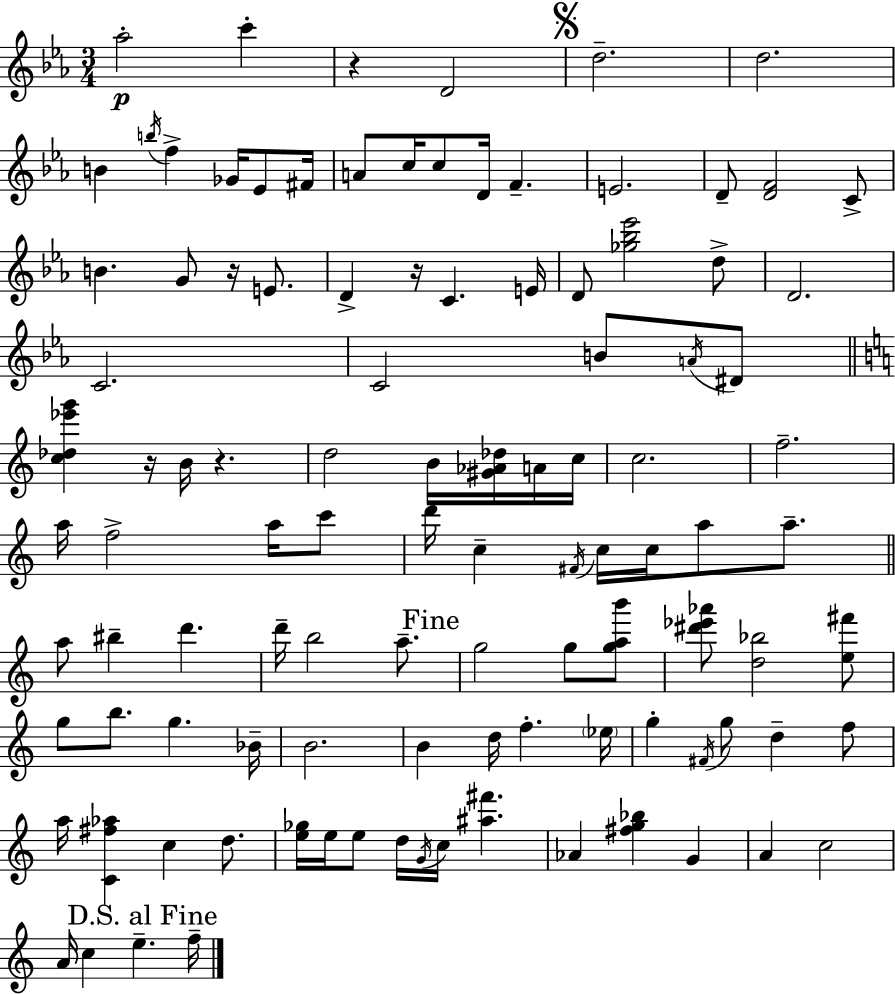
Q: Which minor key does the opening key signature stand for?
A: C minor